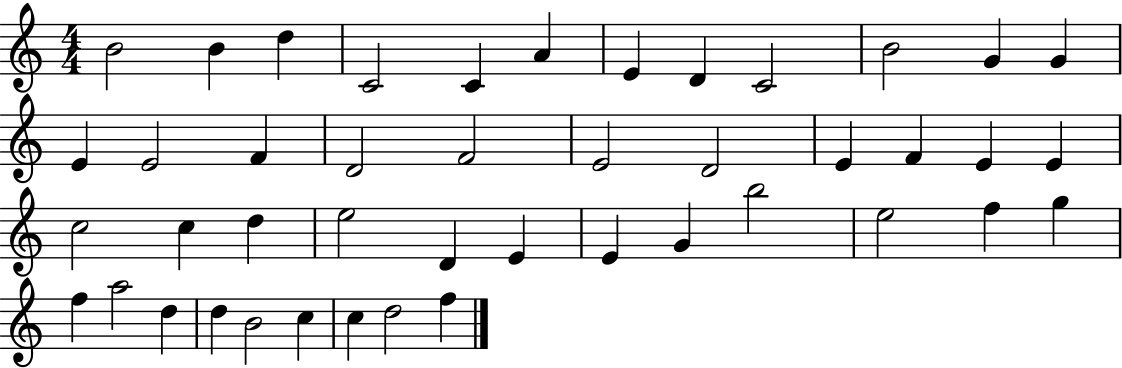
{
  \clef treble
  \numericTimeSignature
  \time 4/4
  \key c \major
  b'2 b'4 d''4 | c'2 c'4 a'4 | e'4 d'4 c'2 | b'2 g'4 g'4 | \break e'4 e'2 f'4 | d'2 f'2 | e'2 d'2 | e'4 f'4 e'4 e'4 | \break c''2 c''4 d''4 | e''2 d'4 e'4 | e'4 g'4 b''2 | e''2 f''4 g''4 | \break f''4 a''2 d''4 | d''4 b'2 c''4 | c''4 d''2 f''4 | \bar "|."
}